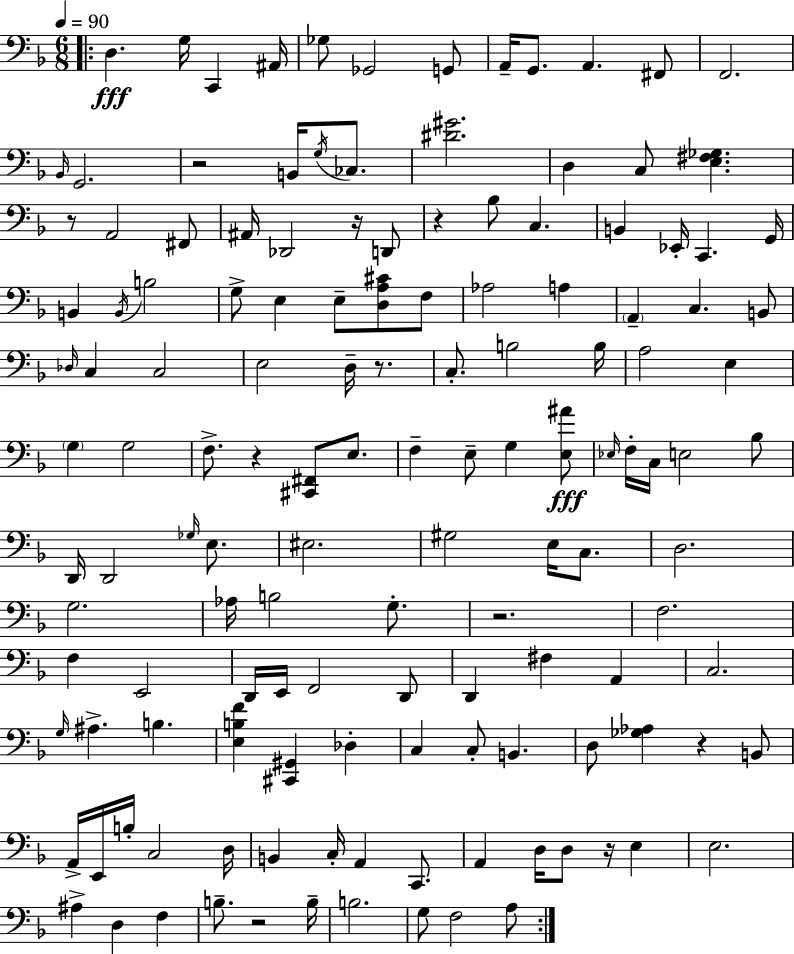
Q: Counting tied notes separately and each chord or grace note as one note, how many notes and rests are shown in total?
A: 138